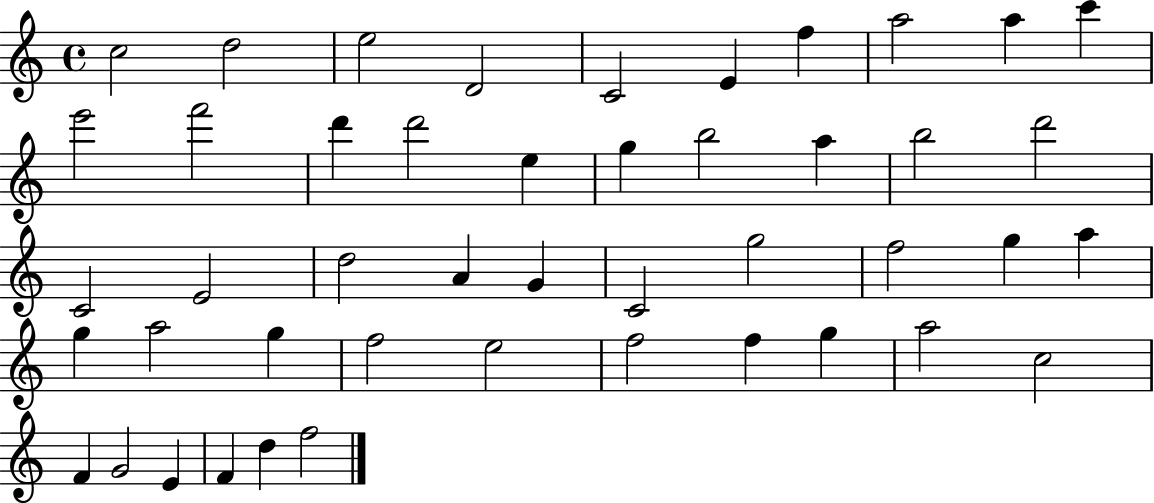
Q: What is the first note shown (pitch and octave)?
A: C5